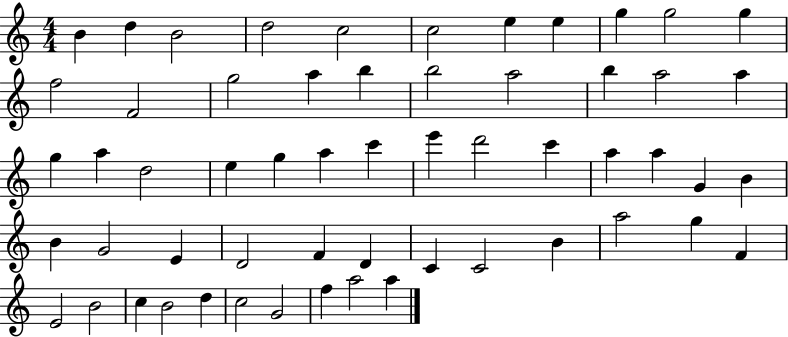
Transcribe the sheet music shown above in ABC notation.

X:1
T:
M:4/4
L:1/8
K:C
B2 d2 B4 | d4 c4 | c4 e2 e2 | g2 g4 g2 |
f4 F4 | g4 a2 b2 | b4 a4 | b2 a4 a2 |
g2 a2 d4 | e2 g2 a2 c'2 | e'2 d'4 c'2 | a2 a2 G2 B2 |
B2 G4 E2 | D4 F2 D2 | C2 C4 B2 | a4 g2 F2 |
E4 B4 | c2 B4 d2 | c4 G4 | f2 a4 a2 |]